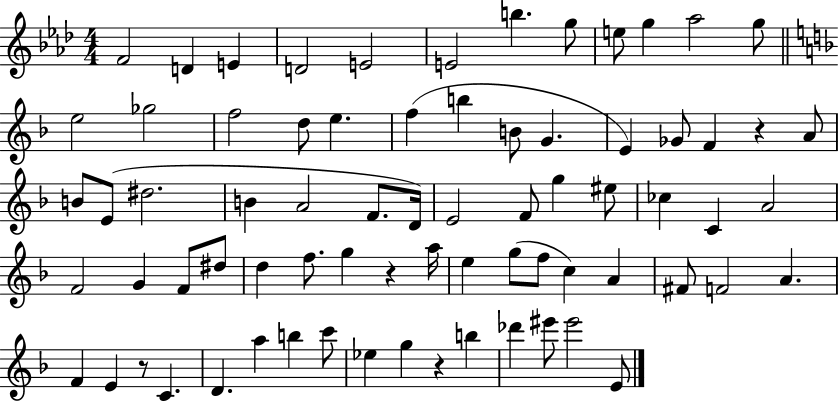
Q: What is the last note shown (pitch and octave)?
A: E4